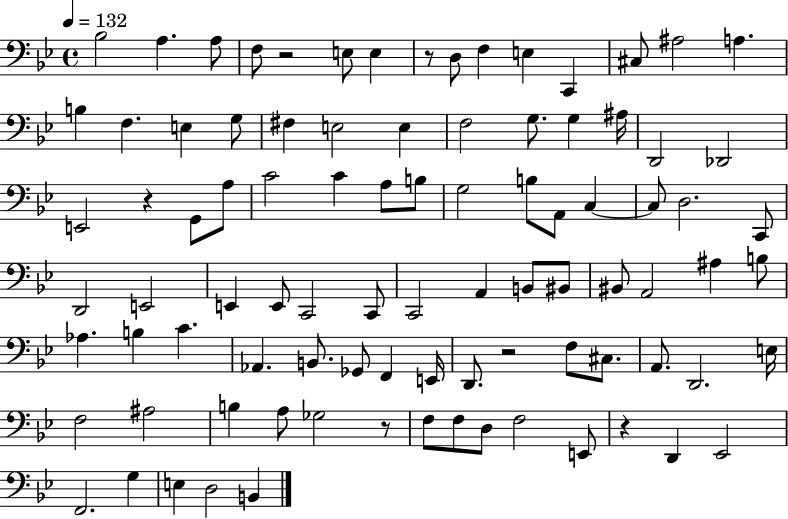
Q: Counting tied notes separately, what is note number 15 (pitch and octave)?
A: F3